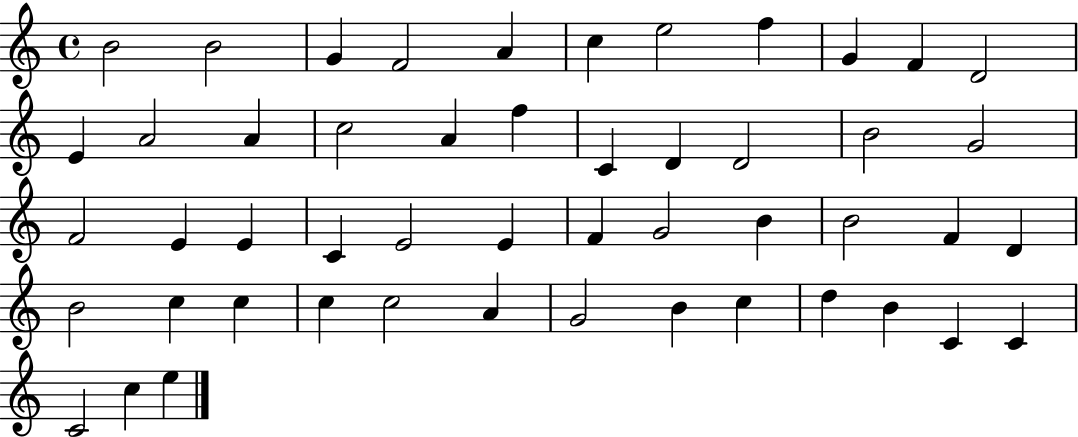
X:1
T:
M:C
L:1/8
K:C
B4 B4 | G2 F4 A2 | c2 e4 f2 | G2 F2 D4 |
E2 A4 A2 | c4 A2 f2 | C2 D2 D4 | B4 G4 |
F4 E2 E2 | C2 E4 E2 | F2 G4 B2 | B4 F2 D2 |
B4 c2 c2 | c2 c4 A2 | G4 B2 c2 | d2 B2 C2 C2 |
C4 c2 e2 |]